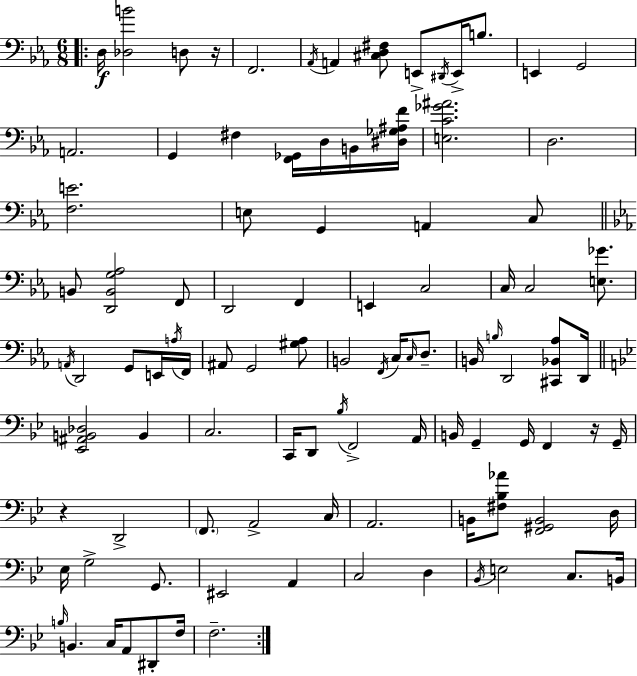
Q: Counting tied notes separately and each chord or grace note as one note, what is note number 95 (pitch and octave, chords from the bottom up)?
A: F3